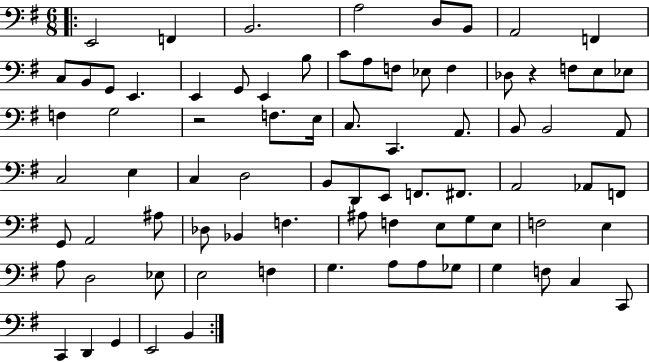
X:1
T:
M:6/8
L:1/8
K:G clef=bass
|: E,,4 =F,,2 | B,,6 | A,4 D, B,, | A,,4 =F,,2 |
C, B,, G,, E,,3 | E,,2 G,, E,,2 B, | C A, =F, _E, =F,2 | _D, z2 =F, E, _E, |
=F,2 G,4 | z4 =F,3/2 E,/2 | C,3/2 C,,3 A,,3/2 | B,, B,,4 A,, |
C,4 E,2 | C,2 D,4 | B,, D,, E,, =F,,3/2 ^F,,3/2 | A,,4 _A,, =F,, |
G,, A,,4 ^A, | _D, _B,,2 =F,3 | ^A, =F,2 E, G, E, | =F,4 E,2 |
A, D,4 _E, | E,4 =F,2 | G,3 A, A, _G, | G,2 =F, C,2 C,, |
C,,2 D,,2 G,,2 | E,,4 B,,2 :|